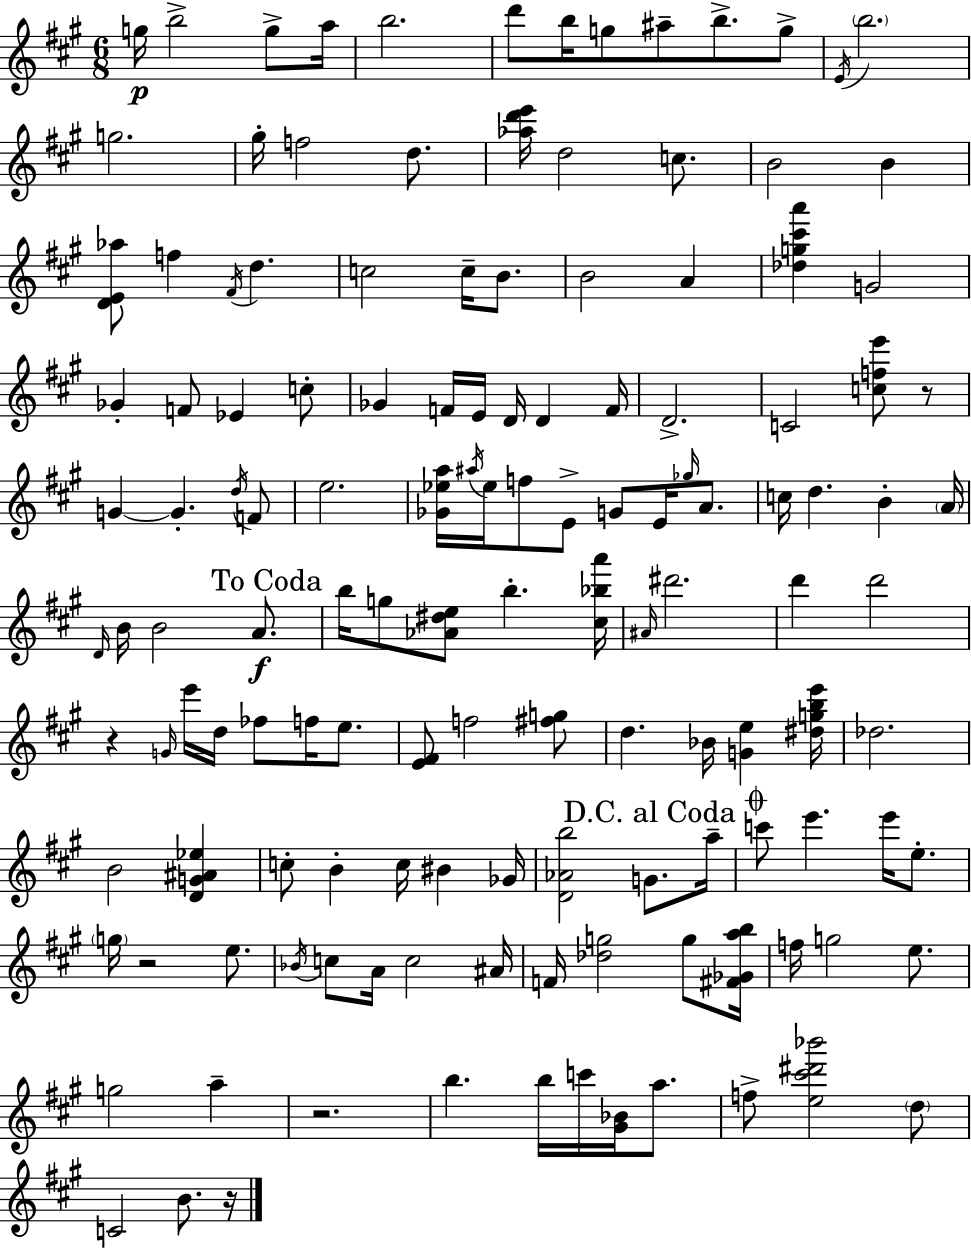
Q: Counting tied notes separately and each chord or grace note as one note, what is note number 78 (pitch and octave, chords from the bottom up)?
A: G4